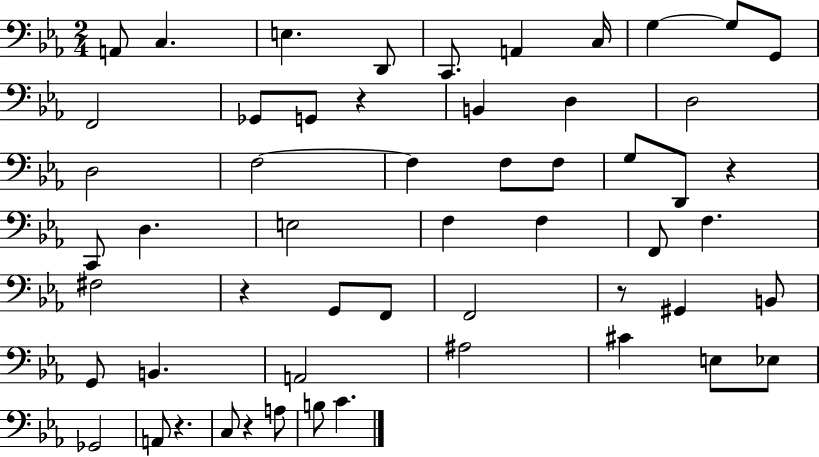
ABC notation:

X:1
T:
M:2/4
L:1/8
K:Eb clef=bass
=A,, C,3 | =E,3 D,, | C,,3/2 =A,,2 C,/2 | G,2- G, G,, |
F,,4 | _G,, =G,, z2 | =B,,2 D,2 | D,4 |
D,4 | F,4- | F,2 F, F, | G, D,, z2 |
C,, D,3 | =E,4 | F,2 F,2 | F,, F,3 |
^F,4 | z2 G,, F,, | F,,4 | z ^G,,2 =B,, |
G,, =B,,3 | =A,,4 | ^A,4 | ^C2 =E, _E, |
_G,,4 | =A,, z3 | C, z2 =A, | =B, C3 |]